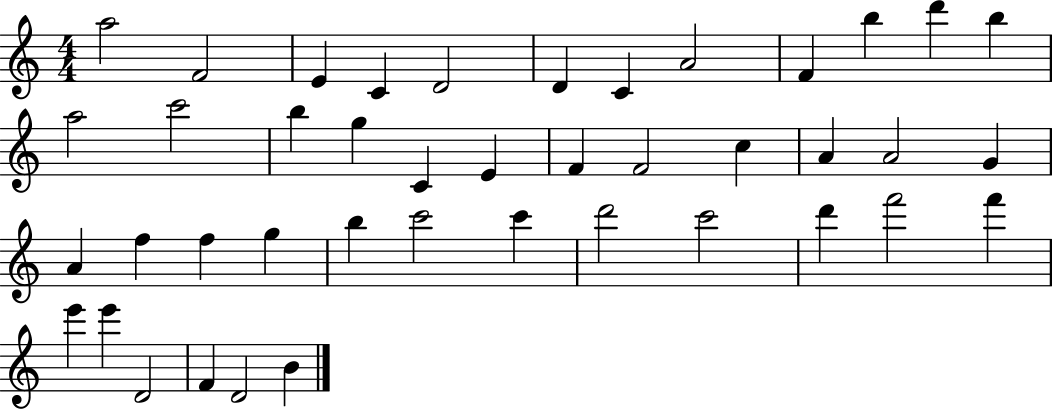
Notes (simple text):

A5/h F4/h E4/q C4/q D4/h D4/q C4/q A4/h F4/q B5/q D6/q B5/q A5/h C6/h B5/q G5/q C4/q E4/q F4/q F4/h C5/q A4/q A4/h G4/q A4/q F5/q F5/q G5/q B5/q C6/h C6/q D6/h C6/h D6/q F6/h F6/q E6/q E6/q D4/h F4/q D4/h B4/q